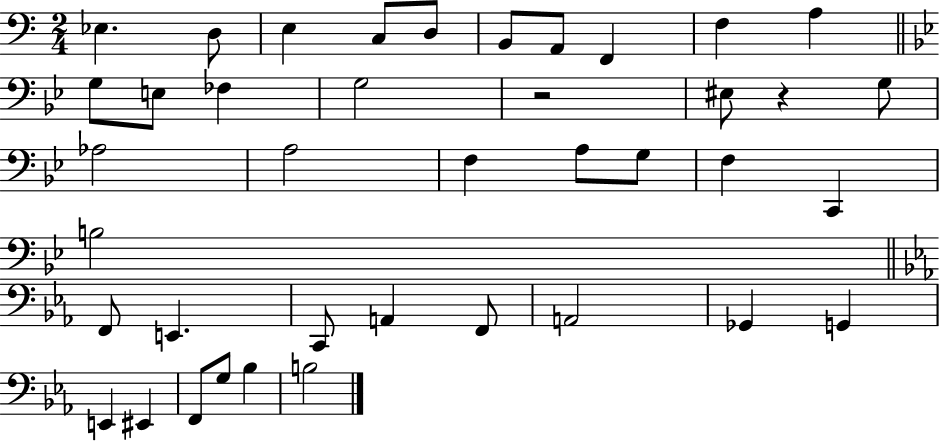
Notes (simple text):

Eb3/q. D3/e E3/q C3/e D3/e B2/e A2/e F2/q F3/q A3/q G3/e E3/e Fb3/q G3/h R/h E#3/e R/q G3/e Ab3/h A3/h F3/q A3/e G3/e F3/q C2/q B3/h F2/e E2/q. C2/e A2/q F2/e A2/h Gb2/q G2/q E2/q E#2/q F2/e G3/e Bb3/q B3/h